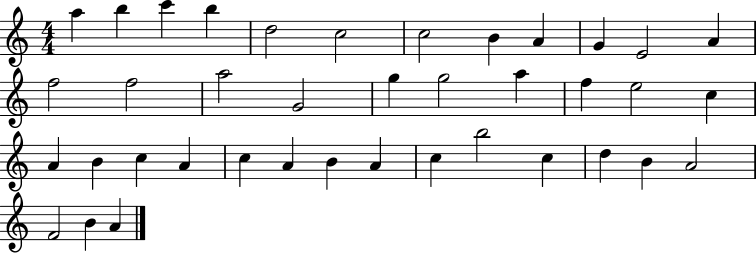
X:1
T:
M:4/4
L:1/8
K:C
a2 b2 c'2 b2 | d4 c4 | c4 B2 A2 | G2 E4 A2 |
f4 f4 | a4 G4 | g2 g4 a2 | f2 e4 c2 |
A2 B2 c2 A2 | c2 A2 B2 A2 | c2 b4 c2 | d2 B2 A4 |
F4 B2 A2 |]